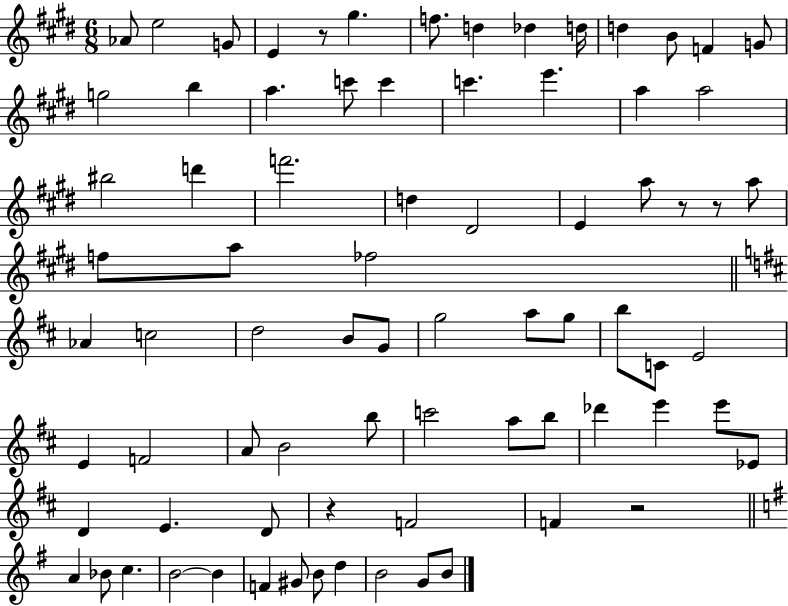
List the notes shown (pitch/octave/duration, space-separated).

Ab4/e E5/h G4/e E4/q R/e G#5/q. F5/e. D5/q Db5/q D5/s D5/q B4/e F4/q G4/e G5/h B5/q A5/q. C6/e C6/q C6/q. E6/q. A5/q A5/h B#5/h D6/q F6/h. D5/q D#4/h E4/q A5/e R/e R/e A5/e F5/e A5/e Fb5/h Ab4/q C5/h D5/h B4/e G4/e G5/h A5/e G5/e B5/e C4/e E4/h E4/q F4/h A4/e B4/h B5/e C6/h A5/e B5/e Db6/q E6/q E6/e Eb4/e D4/q E4/q. D4/e R/q F4/h F4/q R/h A4/q Bb4/e C5/q. B4/h B4/q F4/q G#4/e B4/e D5/q B4/h G4/e B4/e